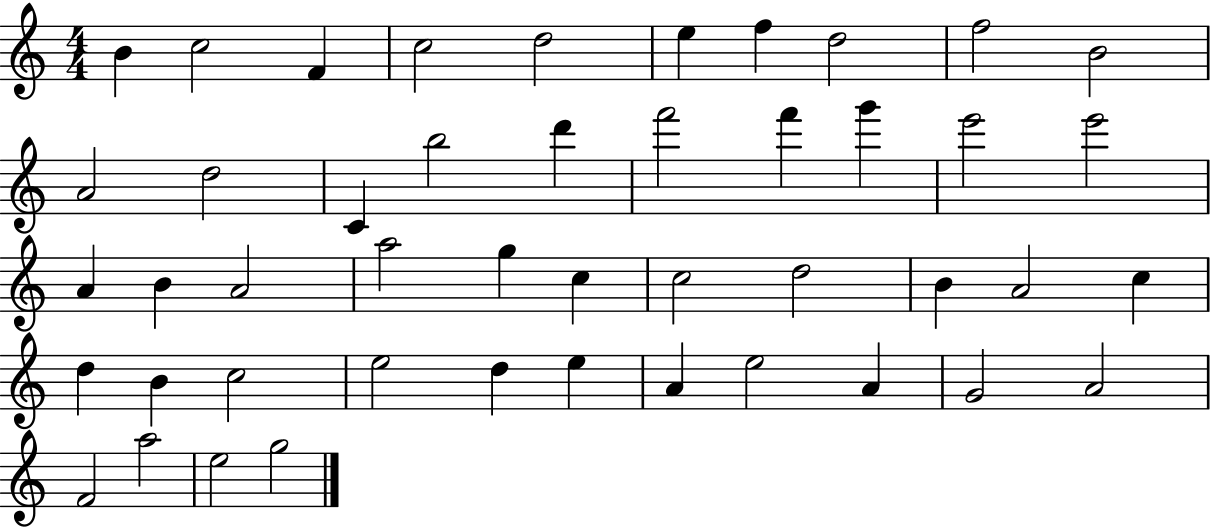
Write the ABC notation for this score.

X:1
T:
M:4/4
L:1/8
K:C
B2 c4 F2 | c4 d4 | e2 f2 d4 | f4 B4 |
A4 d4 | C2 b4 d'2 | f'4 f'2 g'2 | e'4 e'4 |
A2 B2 A4 | a4 g2 c2 | c4 d4 | B2 A4 c2 |
d2 B2 c4 | e4 d2 e2 | A2 e4 A2 | G4 A4 |
F4 a4 | e4 g4 |]